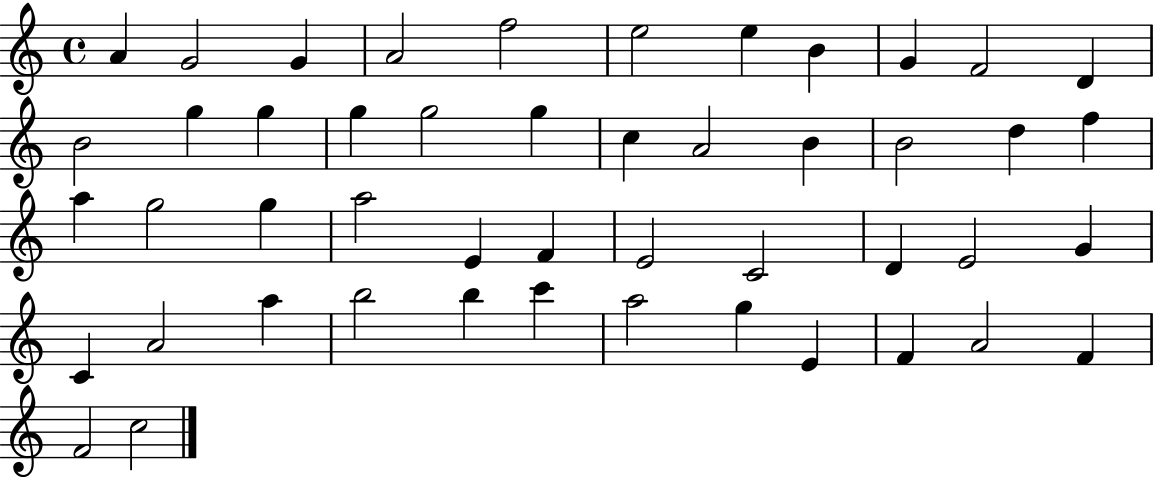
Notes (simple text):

A4/q G4/h G4/q A4/h F5/h E5/h E5/q B4/q G4/q F4/h D4/q B4/h G5/q G5/q G5/q G5/h G5/q C5/q A4/h B4/q B4/h D5/q F5/q A5/q G5/h G5/q A5/h E4/q F4/q E4/h C4/h D4/q E4/h G4/q C4/q A4/h A5/q B5/h B5/q C6/q A5/h G5/q E4/q F4/q A4/h F4/q F4/h C5/h